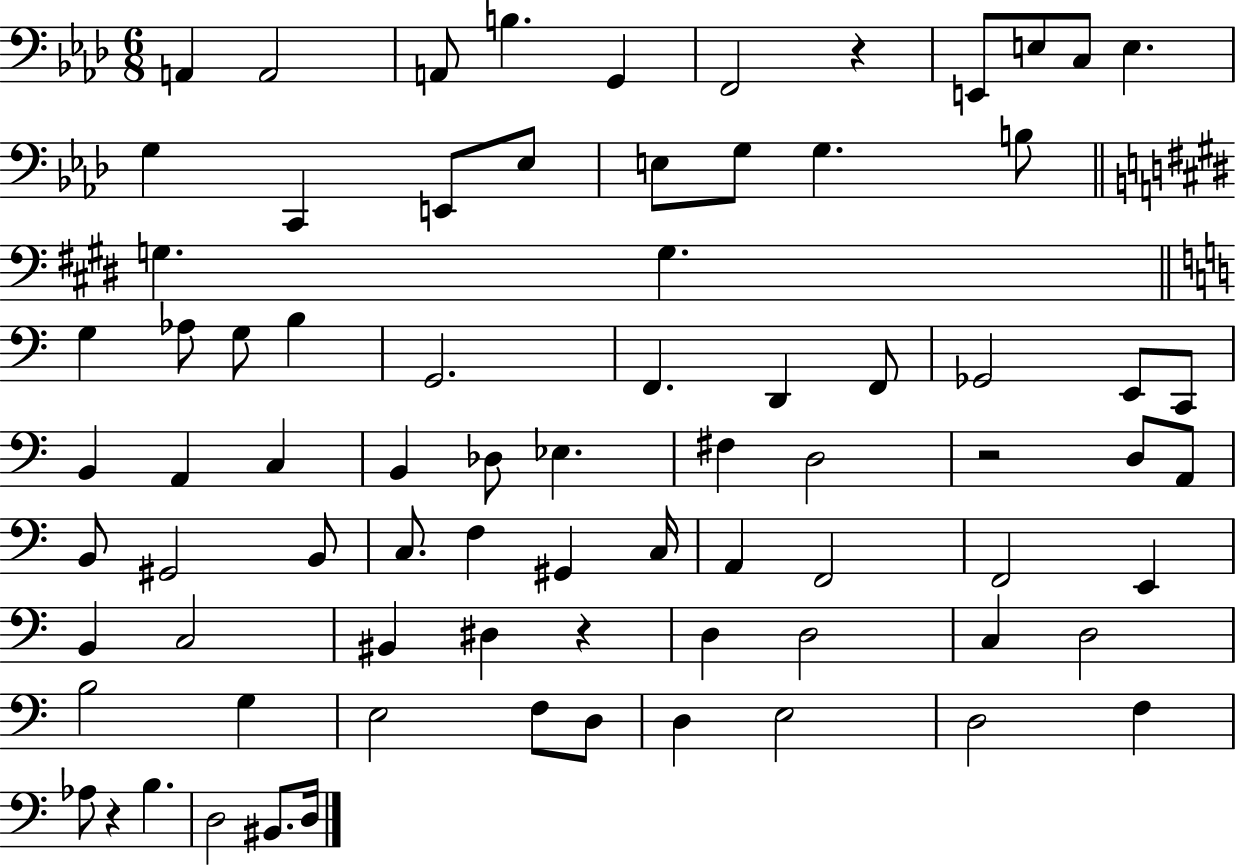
X:1
T:
M:6/8
L:1/8
K:Ab clef=bass
=A,,2 =A,,4 | =A,, =B,3 G,,2 | F,,4 z2 | =E,, =E, C, =E,3 |
G,2 C,,2 =E,, _E, | =E, G, G,3 =B, ||
K:E clef=bass
=G,3 =G,3 ||
K:Am clef=bass
G,2 _A, G, B,2 | G,,6 | F,,3 D,,2 F,, | _G,,4 E,, C,, |
B,,2 A,,2 C,2 | B,,2 _D, _E,3 | ^F,2 D,4 | z4 D, A,, |
B,, ^G,,4 B,, | C,3/2 F,2 ^G,,2 C,/2 | A,,2 F,,4 | F,,4 E,,2 |
B,,2 C,4 | ^B,,2 ^D,2 z2 | D,2 D,4 | C,2 D,4 |
B,4 G,2 | E,4 F, D, | D,2 E,4 | D,4 F,2 |
_A, z2 B,3 | D,4 ^B,,3/2 D,/2 |]